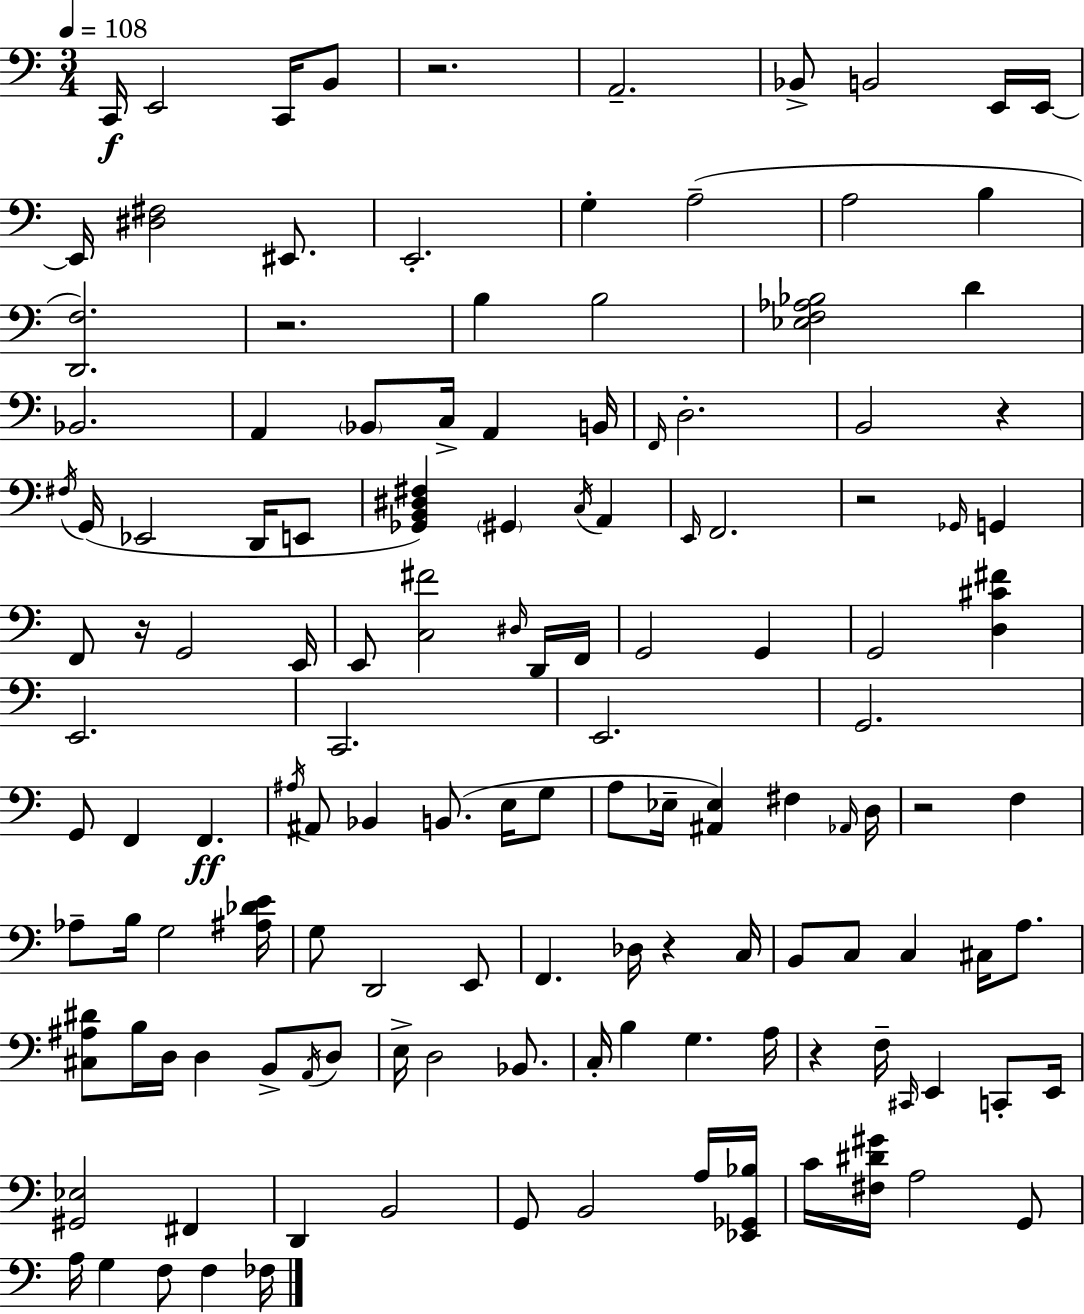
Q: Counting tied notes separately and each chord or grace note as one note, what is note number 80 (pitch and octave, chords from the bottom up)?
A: [A#3,Db4,E4]